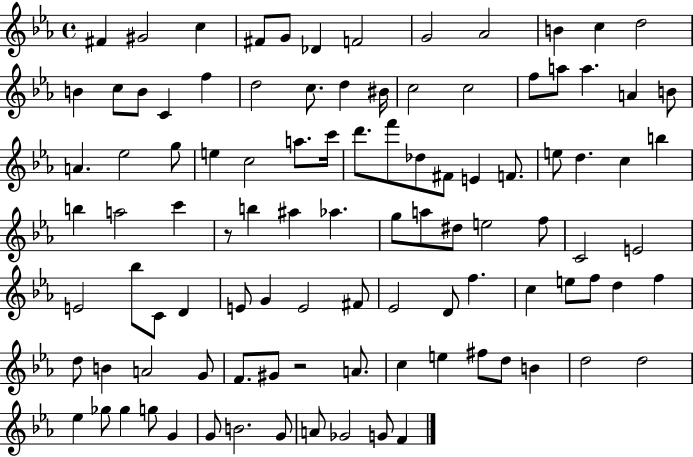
X:1
T:
M:C
L:1/8
K:Eb
^F2 ^G4 c2 | ^F G _D2 =F4 | G4 A4 | =B2 c2 d4 |
=B2 c =B C2 f2 | d4 c3/2 d2 ^B/2 | c4 c4 | f =a =a3 =A2 =B |
=A3 e4 g | =e2 c4 =a3/2 c'/2 | d'3/2 f' _d ^F =E2 =F3/2 | =e d3 c2 =b2 |
=b2 =a4 c'2 | z =b2 ^a2 _a3 | g =a ^d =e4 f | C4 =E4 |
=E4 b C D2 | =E G2 =E4 ^F | E4 D f3 | c2 =e f d2 f2 |
d =B2 =A4 G | F3/2 ^G z4 =A3/2 | c2 =e2 ^f d =B2 | d4 d4 |
e2 _g _g2 =g =G2 | G =B6 G | =A _G4 =G F2 |]